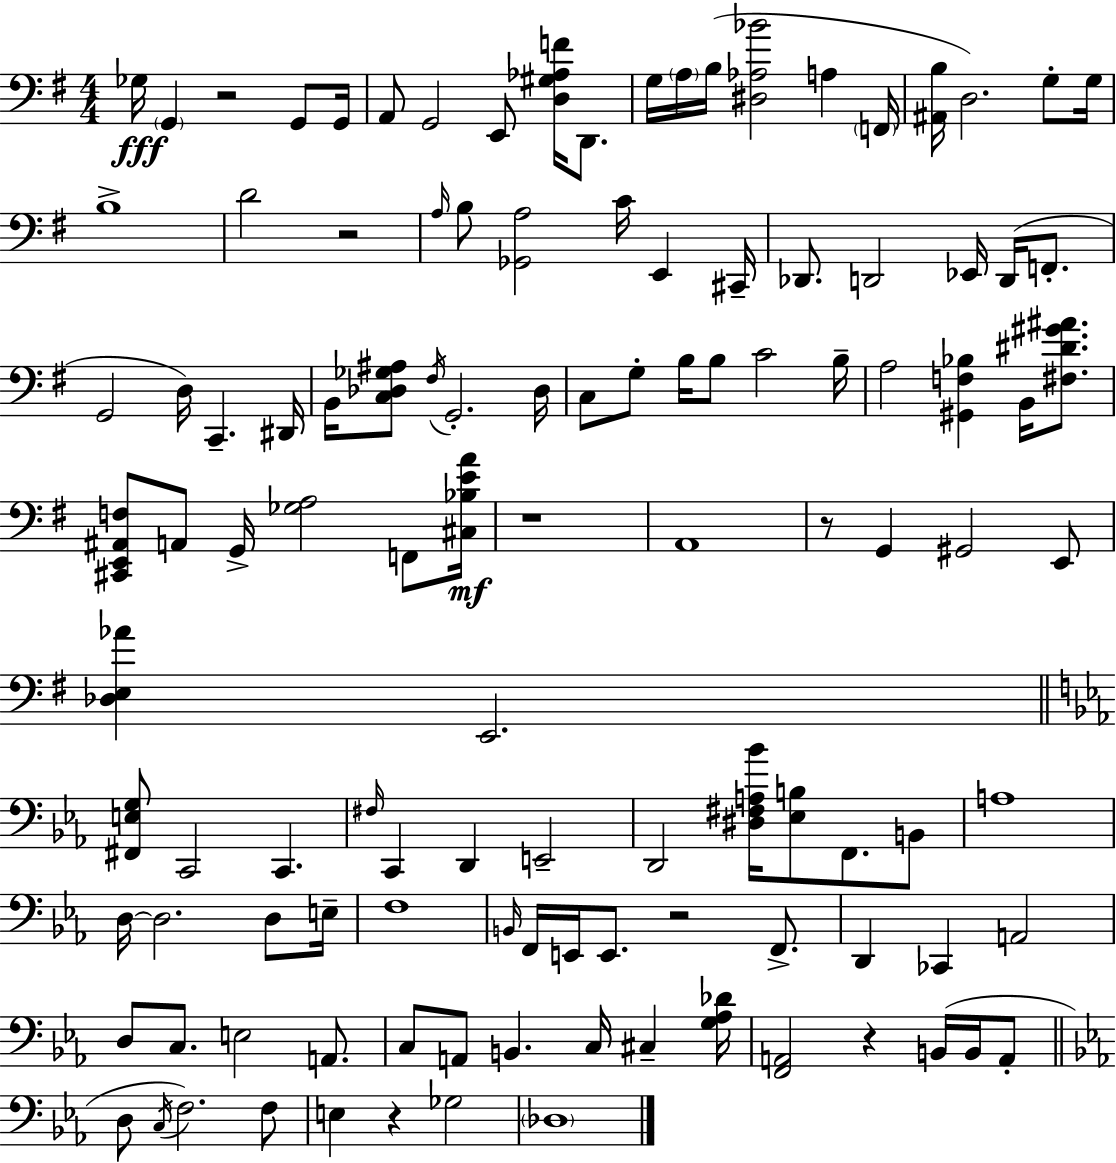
{
  \clef bass
  \numericTimeSignature
  \time 4/4
  \key g \major
  ges16\fff \parenthesize g,4 r2 g,8 g,16 | a,8 g,2 e,8 <d gis aes f'>16 d,8. | g16 \parenthesize a16 b16( <dis aes bes'>2 a4 \parenthesize f,16 | <ais, b>16 d2.) g8-. g16 | \break b1-> | d'2 r2 | \grace { a16 } b8 <ges, a>2 c'16 e,4 cis,16-- | des,8. d,2 ees,16 d,16( f,8.-. | \break g,2 d16) c,4.-- dis,16 | b,16 <c des ges ais>8 \acciaccatura { fis16 } g,2.-. des16 | c8 g8-. b16 b8 c'2 b16-- | a2 <gis, f bes>4 b,16 <fis dis' gis' ais'>8. | \break <cis, e, ais, f>8 a,8 g,16-> <ges a>2 f,8 <cis bes e' a'>16\mf | r1 | a,1 | r8 g,4 gis,2 e,8 | \break <des e aes'>4 e,2. | \bar "||" \break \key ees \major <fis, e g>8 c,2 c,4. | \grace { fis16 } c,4 d,4 e,2-- | d,2 <dis fis a bes'>16 <ees b>8 f,8. b,8 | a1 | \break d16~ d2. d8 e16-- | f1 | \grace { b,16 } f,16 e,16 e,8. r2 f,8.-> | d,4 ces,4 a,2 | \break d8 c8. e2 a,8. | c8 a,8 b,4. c16 cis4-- <g aes des'>16 | <f, a,>2 r4 b,16( b,16 a,8-. | \bar "||" \break \key ees \major d8 \acciaccatura { c16 }) f2. f8 | e4 r4 ges2 | \parenthesize des1 | \bar "|."
}